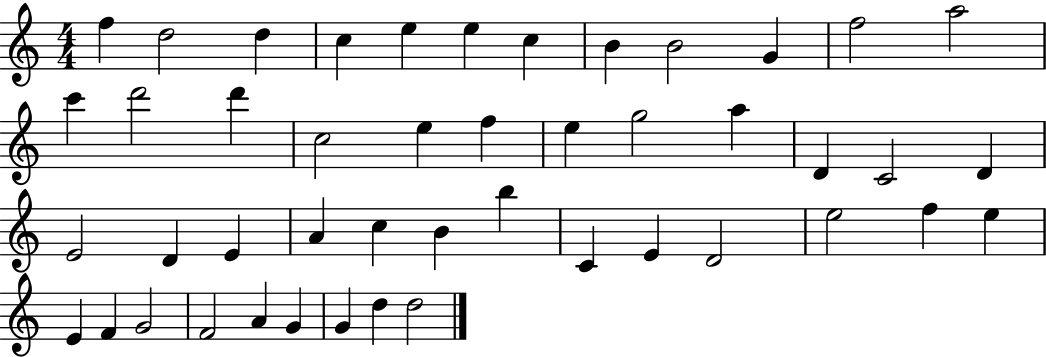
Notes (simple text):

F5/q D5/h D5/q C5/q E5/q E5/q C5/q B4/q B4/h G4/q F5/h A5/h C6/q D6/h D6/q C5/h E5/q F5/q E5/q G5/h A5/q D4/q C4/h D4/q E4/h D4/q E4/q A4/q C5/q B4/q B5/q C4/q E4/q D4/h E5/h F5/q E5/q E4/q F4/q G4/h F4/h A4/q G4/q G4/q D5/q D5/h